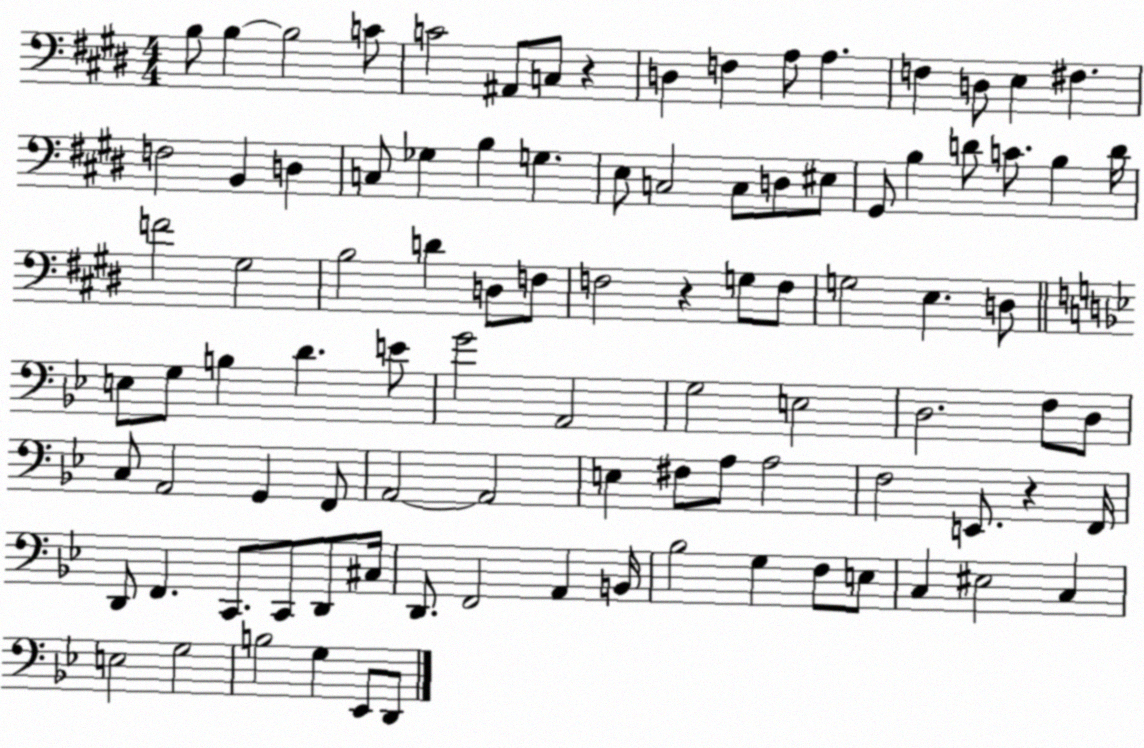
X:1
T:
M:4/4
L:1/8
K:E clef=bass
B, B,2- B,4 =C | =C4 ^A,, =C, z2 | =D,2 =F,2 A, A,3 | =F,2 =D, E,2 ^F,3 |
=F,4 B,,2 =D,2 | =C, _G,2 B,2 =G,3 | E, =C,4 =C, =D, ^E, | G,, B,2 =D =C3/2 B,2 =D/2 |
=F4 G,4 | B,4 =D2 =D, =F, | =F,4 z2 =G, =F, | =G,4 E,3 =D, ||
K:Bb clef=bass
=E, G, =B,2 D3 =E | G4 A,,4 | G,4 =E,4 | D,6 F, D, |
C, A,,4 G,,2 F,, | A,,4- A,,4 | =E,2 ^F, A, A,4 | F,4 =E,,3/2 z2 F,,/2 |
D,, F,,3 C,,3/2 C,, D,, ^C,/2 | D,,3/2 F,,4 A,,2 =B,,/2 | B,4 G,2 F, =E, | C,2 ^E,4 C,2 |
=E,4 G,4 | =B,4 G,2 E,, D,, |]